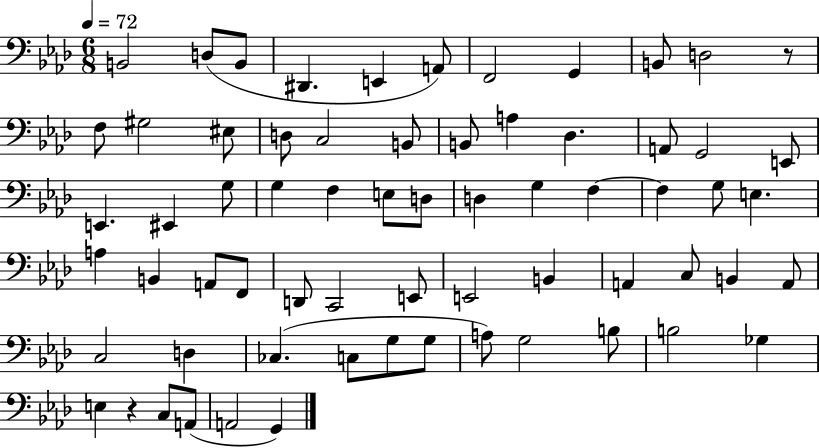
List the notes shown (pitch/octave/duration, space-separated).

B2/h D3/e B2/e D#2/q. E2/q A2/e F2/h G2/q B2/e D3/h R/e F3/e G#3/h E#3/e D3/e C3/h B2/e B2/e A3/q Db3/q. A2/e G2/h E2/e E2/q. E#2/q G3/e G3/q F3/q E3/e D3/e D3/q G3/q F3/q F3/q G3/e E3/q. A3/q B2/q A2/e F2/e D2/e C2/h E2/e E2/h B2/q A2/q C3/e B2/q A2/e C3/h D3/q Cb3/q. C3/e G3/e G3/e A3/e G3/h B3/e B3/h Gb3/q E3/q R/q C3/e A2/e A2/h G2/q